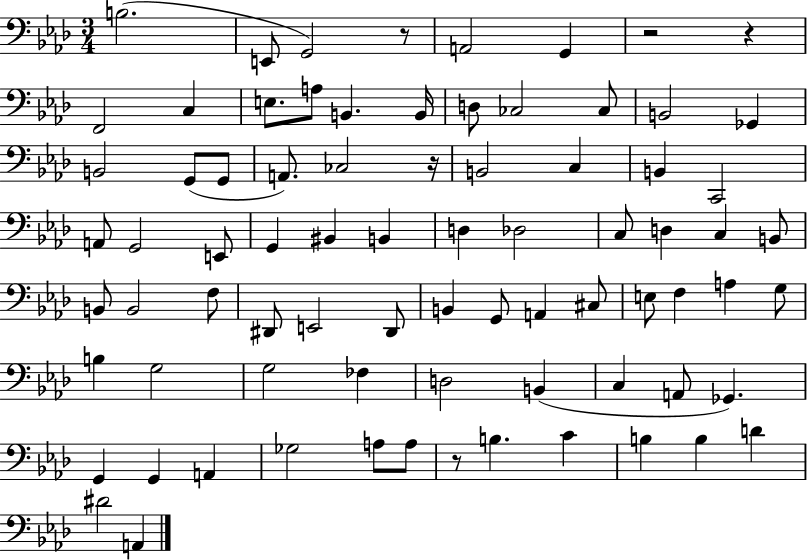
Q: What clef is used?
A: bass